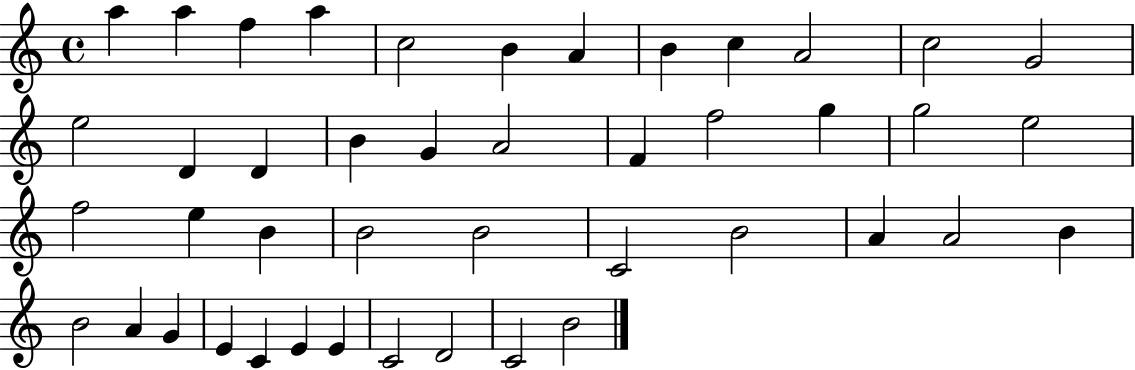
A5/q A5/q F5/q A5/q C5/h B4/q A4/q B4/q C5/q A4/h C5/h G4/h E5/h D4/q D4/q B4/q G4/q A4/h F4/q F5/h G5/q G5/h E5/h F5/h E5/q B4/q B4/h B4/h C4/h B4/h A4/q A4/h B4/q B4/h A4/q G4/q E4/q C4/q E4/q E4/q C4/h D4/h C4/h B4/h